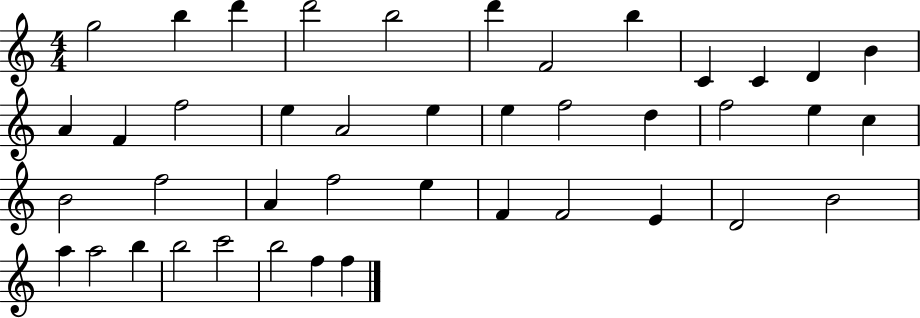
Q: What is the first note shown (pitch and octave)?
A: G5